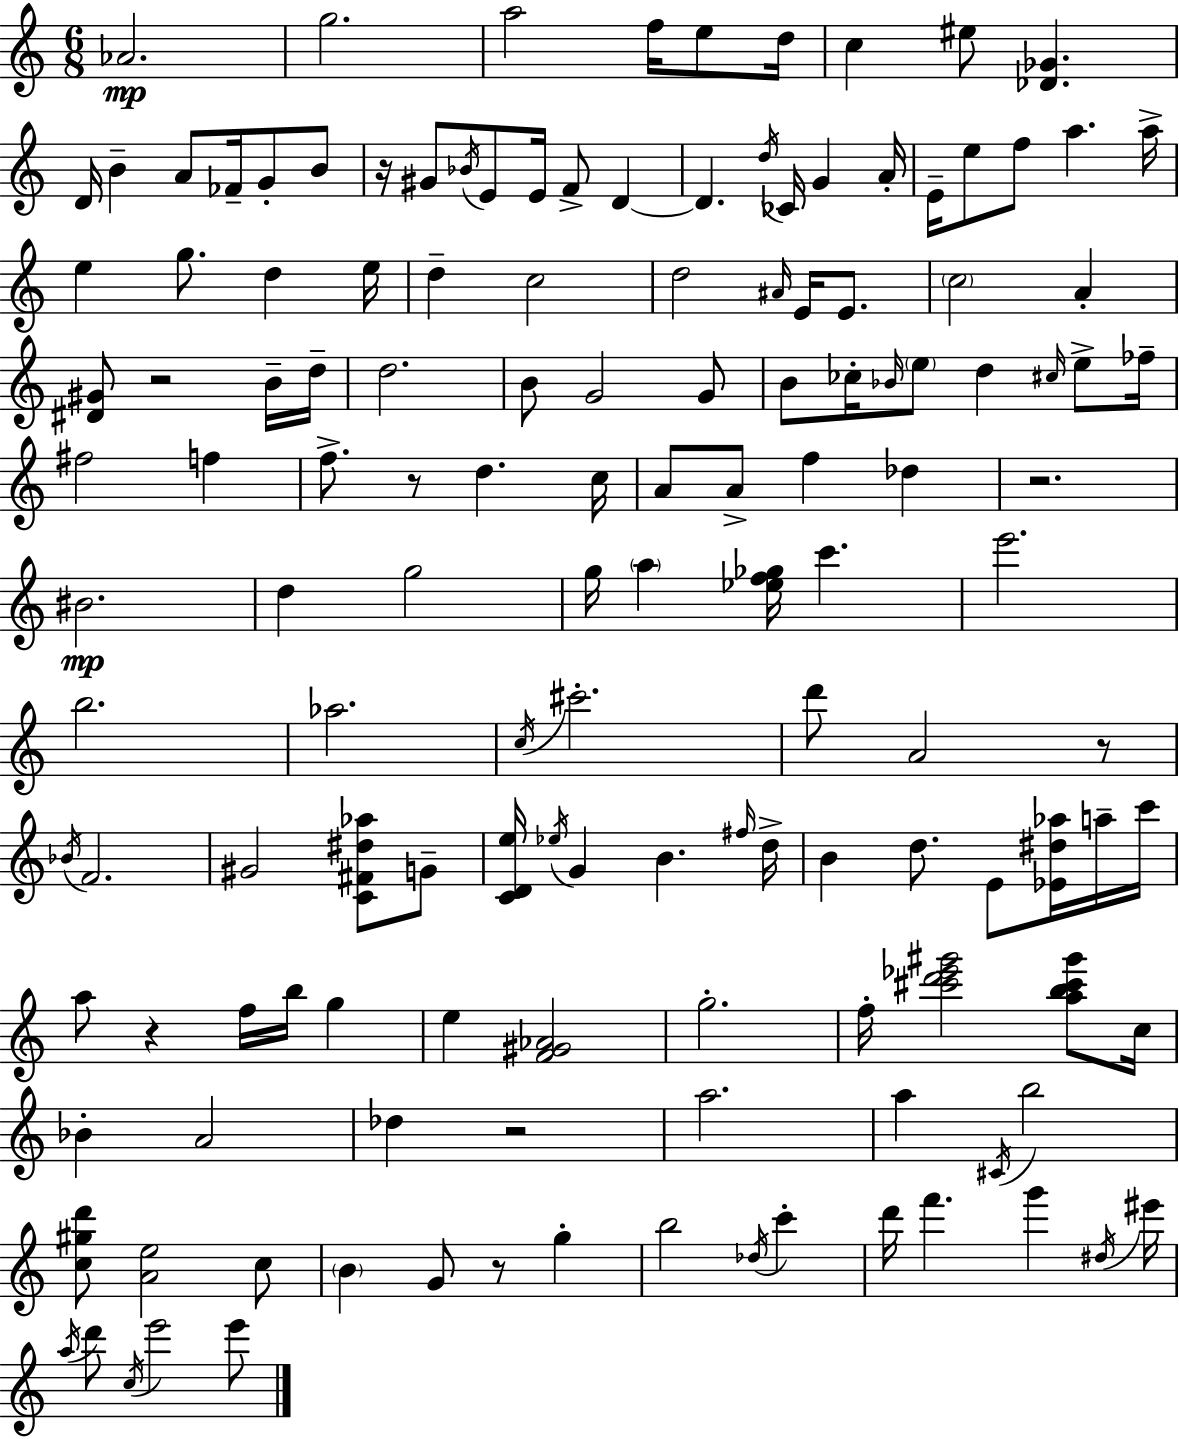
Ab4/h. G5/h. A5/h F5/s E5/e D5/s C5/q E#5/e [Db4,Gb4]/q. D4/s B4/q A4/e Fb4/s G4/e B4/e R/s G#4/e {Bb4/s} E4/e E4/s F4/e D4/q D4/q. {D5/s} Cb4/s G4/q A4/s E4/s E5/e F5/e A5/q. A5/s E5/q G5/e. D5/q E5/s D5/q C5/h D5/h {A#4/s} E4/s E4/e. C5/h A4/q [D#4,G#4]/e R/h B4/s D5/s D5/h. B4/e G4/h G4/e B4/e Cb5/s {Bb4/s} E5/e D5/q {C#5/s} E5/e Fb5/s F#5/h F5/q F5/e. R/e D5/q. C5/s A4/e A4/e F5/q Db5/q R/h. B#4/h. D5/q G5/h G5/s A5/q [Eb5,F5,Gb5]/s C6/q. E6/h. B5/h. Ab5/h. {C5/s} C#6/h. D6/e A4/h R/e {Bb4/s} F4/h. G#4/h [C4,F#4,D#5,Ab5]/e G4/e [C4,D4,E5]/s {Eb5/s} G4/q B4/q. {F#5/s} D5/s B4/q D5/e. E4/e [Eb4,D#5,Ab5]/s A5/s C6/s A5/e R/q F5/s B5/s G5/q E5/q [F4,G#4,Ab4]/h G5/h. F5/s [C#6,D6,Eb6,G#6]/h [A5,B5,C#6,G#6]/e C5/s Bb4/q A4/h Db5/q R/h A5/h. A5/q {C#4/s} B5/h [C5,G#5,D6]/e [A4,E5]/h C5/e B4/q G4/e R/e G5/q B5/h {Db5/s} C6/q D6/s F6/q. G6/q {D#5/s} E#6/s {A5/s} D6/e {C5/s} E6/h E6/e